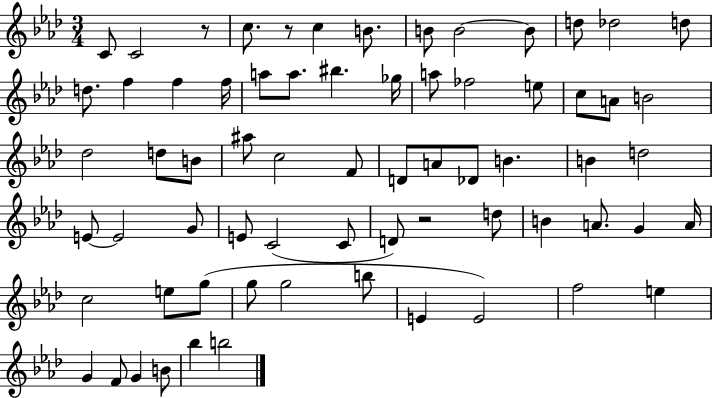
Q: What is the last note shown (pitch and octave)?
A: B5